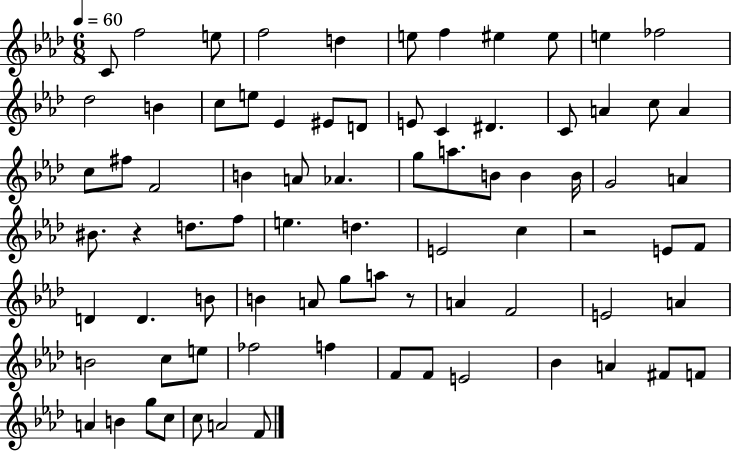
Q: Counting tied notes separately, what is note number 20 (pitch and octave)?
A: C4